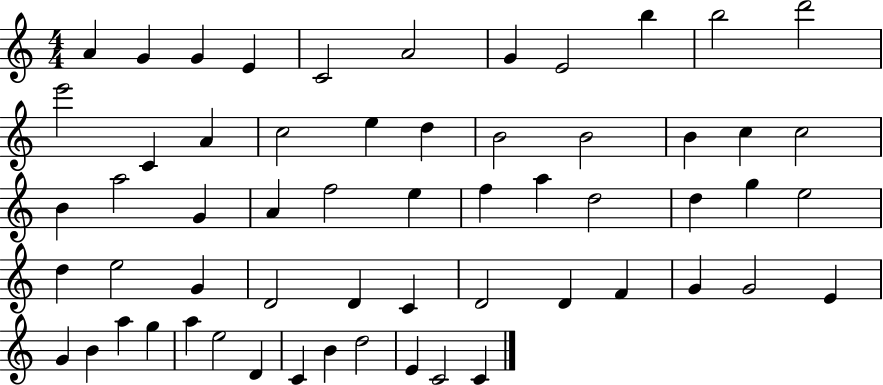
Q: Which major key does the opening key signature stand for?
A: C major